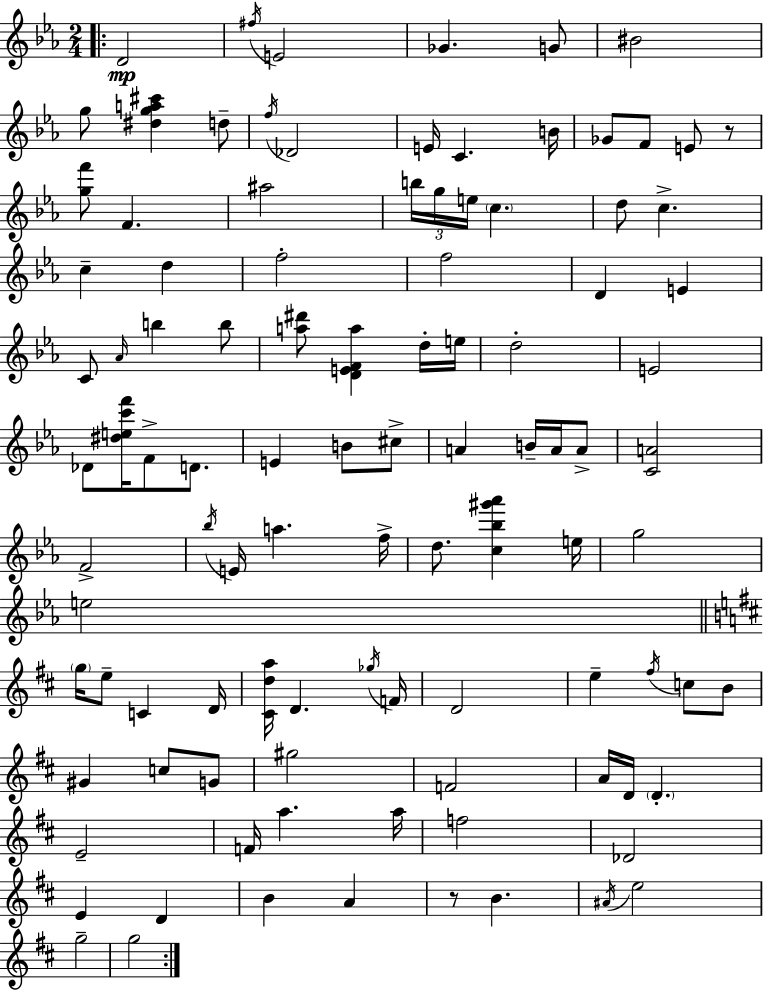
D4/h {F#5/s} E4/h Gb4/q. G4/e B#4/h G5/e [D#5,G5,A5,C#6]/q D5/e {F5/s} Db4/h E4/s C4/q. B4/s Gb4/e F4/e E4/e R/e [G5,F6]/e F4/q. A#5/h 3(B5/s G5/s E5/s) C5/q. D5/e C5/q. C5/q D5/q F5/h F5/h D4/q E4/q C4/e {Ab4/s} B5/q B5/e [A5,D#6]/e [D4,E4,F4,A5]/q D5/s E5/s D5/h E4/h Db4/e [D#5,E5,C6,F6]/s F4/e D4/e. E4/q B4/e C#5/e A4/q B4/s A4/s A4/e [C4,A4]/h F4/h {Bb5/s} E4/s A5/q. F5/s D5/e. [C5,Bb5,G#6,Ab6]/q E5/s G5/h E5/h G5/s E5/e C4/q D4/s [C#4,D5,A5]/s D4/q. {Gb5/s} F4/s D4/h E5/q {F#5/s} C5/e B4/e G#4/q C5/e G4/e G#5/h F4/h A4/s D4/s D4/q. E4/h F4/s A5/q. A5/s F5/h Db4/h E4/q D4/q B4/q A4/q R/e B4/q. {A#4/s} E5/h G5/h G5/h